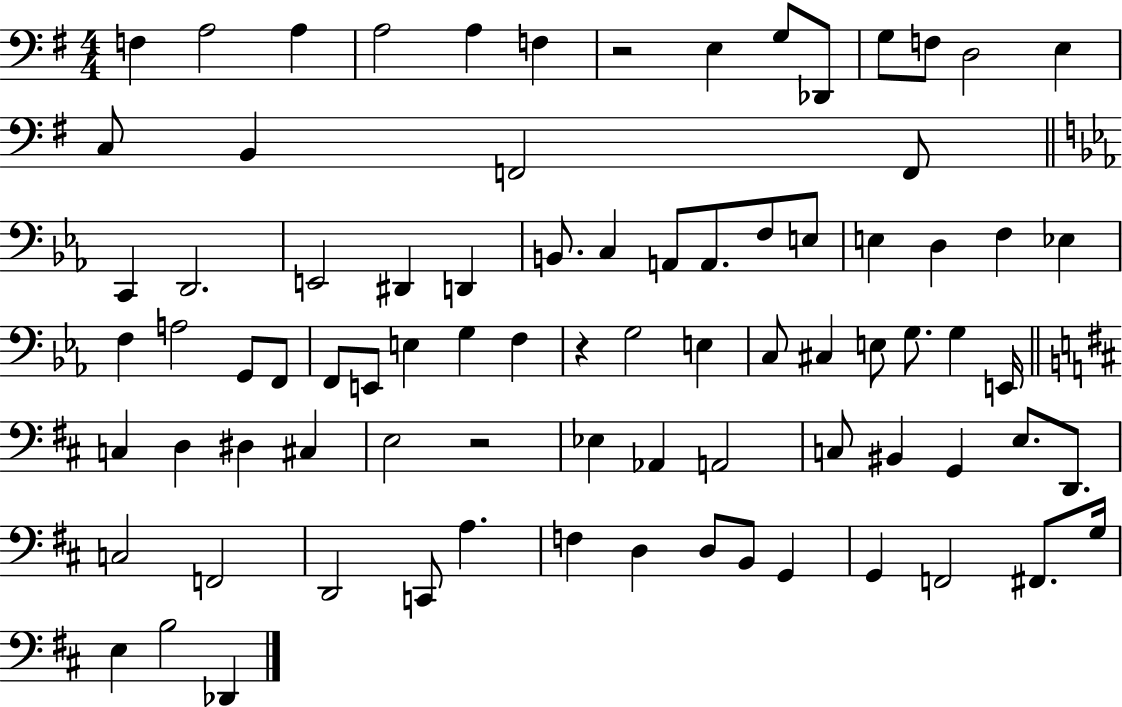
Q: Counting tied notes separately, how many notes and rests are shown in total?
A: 82